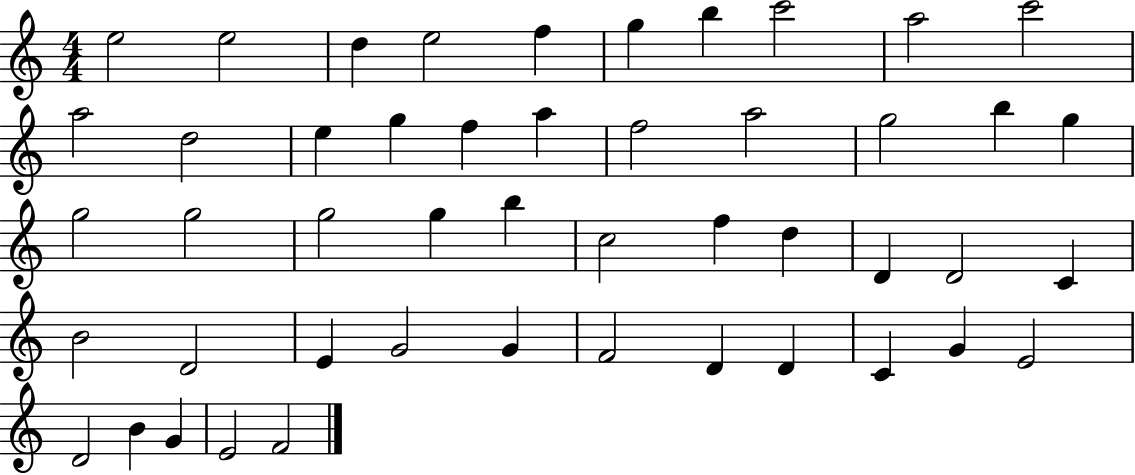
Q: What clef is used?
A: treble